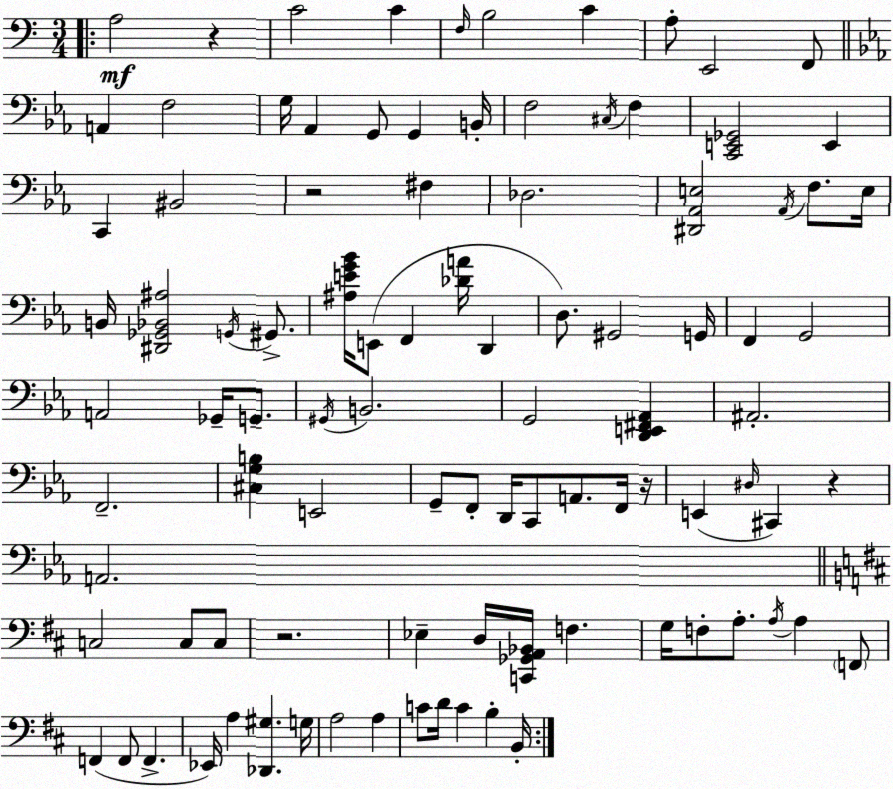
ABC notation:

X:1
T:
M:3/4
L:1/8
K:Am clef=bass
|: !mf!A,4 z2 | C4 C2 | {F,/2} B,4 C2 | .A, E,,4 F,, ||
K:Eb clef=bass
=A,,2 F,4 | G,/2 A,,2 G,, G,,2 .=B,,/2 | F,4 {/^C,/2} F,2 | [C,,=E,,_G,,]4 =E,,2 |
C,,2 ^B,,4 | z4 ^F,2 | _D,6 | [^D,,A,,=E,]4 {/A,,/2} F,3/2 =E,/2 |
=B,,/2 [^D,,_G,,_B,,^A,]4 {/=G,,/2} !accent!^G,,3/2 | [^A,=EGB]/2 (=E,, F,,2 [_D=A]/2 =D,,2 | D,3/2) ^G,,4 =G,,/2 | F,,2 G,,4 |
=A,,4 !tenuto!_G,,/2 !tenuto!=G,,3/2 | {/^G,,/2} =B,,6 | G,,4 [D,,=E,,^F,,A,,]2 | .^A,,6 |
!tenuto!F,,6 | [^C,G,=B,]2 =E,,4 | !tenuto!G,, .F,, D,,/2 C,, =A,,3/2 F,,/2 z/2 | (=E,,2 {^D,/2} ^C,,2) z2 |
=A,,6 ||
K:D clef=bass
=C,4 =C, =C, | z6 | !tenuto!_E,2 D,/2 [=C,,_G,,A,,_B,,]/2 =F,3 | G,/2 .=F, .A,3/2 {/A,/2} A,2 =F,, |
(=F,,2 =F,, !accent!=F,,3 | _E,,/2) A,2 [_D,,^G,]3 =G,/2 | A,4 A,2 | =C D/2 =C2 .B,2 .B,,/2 :|